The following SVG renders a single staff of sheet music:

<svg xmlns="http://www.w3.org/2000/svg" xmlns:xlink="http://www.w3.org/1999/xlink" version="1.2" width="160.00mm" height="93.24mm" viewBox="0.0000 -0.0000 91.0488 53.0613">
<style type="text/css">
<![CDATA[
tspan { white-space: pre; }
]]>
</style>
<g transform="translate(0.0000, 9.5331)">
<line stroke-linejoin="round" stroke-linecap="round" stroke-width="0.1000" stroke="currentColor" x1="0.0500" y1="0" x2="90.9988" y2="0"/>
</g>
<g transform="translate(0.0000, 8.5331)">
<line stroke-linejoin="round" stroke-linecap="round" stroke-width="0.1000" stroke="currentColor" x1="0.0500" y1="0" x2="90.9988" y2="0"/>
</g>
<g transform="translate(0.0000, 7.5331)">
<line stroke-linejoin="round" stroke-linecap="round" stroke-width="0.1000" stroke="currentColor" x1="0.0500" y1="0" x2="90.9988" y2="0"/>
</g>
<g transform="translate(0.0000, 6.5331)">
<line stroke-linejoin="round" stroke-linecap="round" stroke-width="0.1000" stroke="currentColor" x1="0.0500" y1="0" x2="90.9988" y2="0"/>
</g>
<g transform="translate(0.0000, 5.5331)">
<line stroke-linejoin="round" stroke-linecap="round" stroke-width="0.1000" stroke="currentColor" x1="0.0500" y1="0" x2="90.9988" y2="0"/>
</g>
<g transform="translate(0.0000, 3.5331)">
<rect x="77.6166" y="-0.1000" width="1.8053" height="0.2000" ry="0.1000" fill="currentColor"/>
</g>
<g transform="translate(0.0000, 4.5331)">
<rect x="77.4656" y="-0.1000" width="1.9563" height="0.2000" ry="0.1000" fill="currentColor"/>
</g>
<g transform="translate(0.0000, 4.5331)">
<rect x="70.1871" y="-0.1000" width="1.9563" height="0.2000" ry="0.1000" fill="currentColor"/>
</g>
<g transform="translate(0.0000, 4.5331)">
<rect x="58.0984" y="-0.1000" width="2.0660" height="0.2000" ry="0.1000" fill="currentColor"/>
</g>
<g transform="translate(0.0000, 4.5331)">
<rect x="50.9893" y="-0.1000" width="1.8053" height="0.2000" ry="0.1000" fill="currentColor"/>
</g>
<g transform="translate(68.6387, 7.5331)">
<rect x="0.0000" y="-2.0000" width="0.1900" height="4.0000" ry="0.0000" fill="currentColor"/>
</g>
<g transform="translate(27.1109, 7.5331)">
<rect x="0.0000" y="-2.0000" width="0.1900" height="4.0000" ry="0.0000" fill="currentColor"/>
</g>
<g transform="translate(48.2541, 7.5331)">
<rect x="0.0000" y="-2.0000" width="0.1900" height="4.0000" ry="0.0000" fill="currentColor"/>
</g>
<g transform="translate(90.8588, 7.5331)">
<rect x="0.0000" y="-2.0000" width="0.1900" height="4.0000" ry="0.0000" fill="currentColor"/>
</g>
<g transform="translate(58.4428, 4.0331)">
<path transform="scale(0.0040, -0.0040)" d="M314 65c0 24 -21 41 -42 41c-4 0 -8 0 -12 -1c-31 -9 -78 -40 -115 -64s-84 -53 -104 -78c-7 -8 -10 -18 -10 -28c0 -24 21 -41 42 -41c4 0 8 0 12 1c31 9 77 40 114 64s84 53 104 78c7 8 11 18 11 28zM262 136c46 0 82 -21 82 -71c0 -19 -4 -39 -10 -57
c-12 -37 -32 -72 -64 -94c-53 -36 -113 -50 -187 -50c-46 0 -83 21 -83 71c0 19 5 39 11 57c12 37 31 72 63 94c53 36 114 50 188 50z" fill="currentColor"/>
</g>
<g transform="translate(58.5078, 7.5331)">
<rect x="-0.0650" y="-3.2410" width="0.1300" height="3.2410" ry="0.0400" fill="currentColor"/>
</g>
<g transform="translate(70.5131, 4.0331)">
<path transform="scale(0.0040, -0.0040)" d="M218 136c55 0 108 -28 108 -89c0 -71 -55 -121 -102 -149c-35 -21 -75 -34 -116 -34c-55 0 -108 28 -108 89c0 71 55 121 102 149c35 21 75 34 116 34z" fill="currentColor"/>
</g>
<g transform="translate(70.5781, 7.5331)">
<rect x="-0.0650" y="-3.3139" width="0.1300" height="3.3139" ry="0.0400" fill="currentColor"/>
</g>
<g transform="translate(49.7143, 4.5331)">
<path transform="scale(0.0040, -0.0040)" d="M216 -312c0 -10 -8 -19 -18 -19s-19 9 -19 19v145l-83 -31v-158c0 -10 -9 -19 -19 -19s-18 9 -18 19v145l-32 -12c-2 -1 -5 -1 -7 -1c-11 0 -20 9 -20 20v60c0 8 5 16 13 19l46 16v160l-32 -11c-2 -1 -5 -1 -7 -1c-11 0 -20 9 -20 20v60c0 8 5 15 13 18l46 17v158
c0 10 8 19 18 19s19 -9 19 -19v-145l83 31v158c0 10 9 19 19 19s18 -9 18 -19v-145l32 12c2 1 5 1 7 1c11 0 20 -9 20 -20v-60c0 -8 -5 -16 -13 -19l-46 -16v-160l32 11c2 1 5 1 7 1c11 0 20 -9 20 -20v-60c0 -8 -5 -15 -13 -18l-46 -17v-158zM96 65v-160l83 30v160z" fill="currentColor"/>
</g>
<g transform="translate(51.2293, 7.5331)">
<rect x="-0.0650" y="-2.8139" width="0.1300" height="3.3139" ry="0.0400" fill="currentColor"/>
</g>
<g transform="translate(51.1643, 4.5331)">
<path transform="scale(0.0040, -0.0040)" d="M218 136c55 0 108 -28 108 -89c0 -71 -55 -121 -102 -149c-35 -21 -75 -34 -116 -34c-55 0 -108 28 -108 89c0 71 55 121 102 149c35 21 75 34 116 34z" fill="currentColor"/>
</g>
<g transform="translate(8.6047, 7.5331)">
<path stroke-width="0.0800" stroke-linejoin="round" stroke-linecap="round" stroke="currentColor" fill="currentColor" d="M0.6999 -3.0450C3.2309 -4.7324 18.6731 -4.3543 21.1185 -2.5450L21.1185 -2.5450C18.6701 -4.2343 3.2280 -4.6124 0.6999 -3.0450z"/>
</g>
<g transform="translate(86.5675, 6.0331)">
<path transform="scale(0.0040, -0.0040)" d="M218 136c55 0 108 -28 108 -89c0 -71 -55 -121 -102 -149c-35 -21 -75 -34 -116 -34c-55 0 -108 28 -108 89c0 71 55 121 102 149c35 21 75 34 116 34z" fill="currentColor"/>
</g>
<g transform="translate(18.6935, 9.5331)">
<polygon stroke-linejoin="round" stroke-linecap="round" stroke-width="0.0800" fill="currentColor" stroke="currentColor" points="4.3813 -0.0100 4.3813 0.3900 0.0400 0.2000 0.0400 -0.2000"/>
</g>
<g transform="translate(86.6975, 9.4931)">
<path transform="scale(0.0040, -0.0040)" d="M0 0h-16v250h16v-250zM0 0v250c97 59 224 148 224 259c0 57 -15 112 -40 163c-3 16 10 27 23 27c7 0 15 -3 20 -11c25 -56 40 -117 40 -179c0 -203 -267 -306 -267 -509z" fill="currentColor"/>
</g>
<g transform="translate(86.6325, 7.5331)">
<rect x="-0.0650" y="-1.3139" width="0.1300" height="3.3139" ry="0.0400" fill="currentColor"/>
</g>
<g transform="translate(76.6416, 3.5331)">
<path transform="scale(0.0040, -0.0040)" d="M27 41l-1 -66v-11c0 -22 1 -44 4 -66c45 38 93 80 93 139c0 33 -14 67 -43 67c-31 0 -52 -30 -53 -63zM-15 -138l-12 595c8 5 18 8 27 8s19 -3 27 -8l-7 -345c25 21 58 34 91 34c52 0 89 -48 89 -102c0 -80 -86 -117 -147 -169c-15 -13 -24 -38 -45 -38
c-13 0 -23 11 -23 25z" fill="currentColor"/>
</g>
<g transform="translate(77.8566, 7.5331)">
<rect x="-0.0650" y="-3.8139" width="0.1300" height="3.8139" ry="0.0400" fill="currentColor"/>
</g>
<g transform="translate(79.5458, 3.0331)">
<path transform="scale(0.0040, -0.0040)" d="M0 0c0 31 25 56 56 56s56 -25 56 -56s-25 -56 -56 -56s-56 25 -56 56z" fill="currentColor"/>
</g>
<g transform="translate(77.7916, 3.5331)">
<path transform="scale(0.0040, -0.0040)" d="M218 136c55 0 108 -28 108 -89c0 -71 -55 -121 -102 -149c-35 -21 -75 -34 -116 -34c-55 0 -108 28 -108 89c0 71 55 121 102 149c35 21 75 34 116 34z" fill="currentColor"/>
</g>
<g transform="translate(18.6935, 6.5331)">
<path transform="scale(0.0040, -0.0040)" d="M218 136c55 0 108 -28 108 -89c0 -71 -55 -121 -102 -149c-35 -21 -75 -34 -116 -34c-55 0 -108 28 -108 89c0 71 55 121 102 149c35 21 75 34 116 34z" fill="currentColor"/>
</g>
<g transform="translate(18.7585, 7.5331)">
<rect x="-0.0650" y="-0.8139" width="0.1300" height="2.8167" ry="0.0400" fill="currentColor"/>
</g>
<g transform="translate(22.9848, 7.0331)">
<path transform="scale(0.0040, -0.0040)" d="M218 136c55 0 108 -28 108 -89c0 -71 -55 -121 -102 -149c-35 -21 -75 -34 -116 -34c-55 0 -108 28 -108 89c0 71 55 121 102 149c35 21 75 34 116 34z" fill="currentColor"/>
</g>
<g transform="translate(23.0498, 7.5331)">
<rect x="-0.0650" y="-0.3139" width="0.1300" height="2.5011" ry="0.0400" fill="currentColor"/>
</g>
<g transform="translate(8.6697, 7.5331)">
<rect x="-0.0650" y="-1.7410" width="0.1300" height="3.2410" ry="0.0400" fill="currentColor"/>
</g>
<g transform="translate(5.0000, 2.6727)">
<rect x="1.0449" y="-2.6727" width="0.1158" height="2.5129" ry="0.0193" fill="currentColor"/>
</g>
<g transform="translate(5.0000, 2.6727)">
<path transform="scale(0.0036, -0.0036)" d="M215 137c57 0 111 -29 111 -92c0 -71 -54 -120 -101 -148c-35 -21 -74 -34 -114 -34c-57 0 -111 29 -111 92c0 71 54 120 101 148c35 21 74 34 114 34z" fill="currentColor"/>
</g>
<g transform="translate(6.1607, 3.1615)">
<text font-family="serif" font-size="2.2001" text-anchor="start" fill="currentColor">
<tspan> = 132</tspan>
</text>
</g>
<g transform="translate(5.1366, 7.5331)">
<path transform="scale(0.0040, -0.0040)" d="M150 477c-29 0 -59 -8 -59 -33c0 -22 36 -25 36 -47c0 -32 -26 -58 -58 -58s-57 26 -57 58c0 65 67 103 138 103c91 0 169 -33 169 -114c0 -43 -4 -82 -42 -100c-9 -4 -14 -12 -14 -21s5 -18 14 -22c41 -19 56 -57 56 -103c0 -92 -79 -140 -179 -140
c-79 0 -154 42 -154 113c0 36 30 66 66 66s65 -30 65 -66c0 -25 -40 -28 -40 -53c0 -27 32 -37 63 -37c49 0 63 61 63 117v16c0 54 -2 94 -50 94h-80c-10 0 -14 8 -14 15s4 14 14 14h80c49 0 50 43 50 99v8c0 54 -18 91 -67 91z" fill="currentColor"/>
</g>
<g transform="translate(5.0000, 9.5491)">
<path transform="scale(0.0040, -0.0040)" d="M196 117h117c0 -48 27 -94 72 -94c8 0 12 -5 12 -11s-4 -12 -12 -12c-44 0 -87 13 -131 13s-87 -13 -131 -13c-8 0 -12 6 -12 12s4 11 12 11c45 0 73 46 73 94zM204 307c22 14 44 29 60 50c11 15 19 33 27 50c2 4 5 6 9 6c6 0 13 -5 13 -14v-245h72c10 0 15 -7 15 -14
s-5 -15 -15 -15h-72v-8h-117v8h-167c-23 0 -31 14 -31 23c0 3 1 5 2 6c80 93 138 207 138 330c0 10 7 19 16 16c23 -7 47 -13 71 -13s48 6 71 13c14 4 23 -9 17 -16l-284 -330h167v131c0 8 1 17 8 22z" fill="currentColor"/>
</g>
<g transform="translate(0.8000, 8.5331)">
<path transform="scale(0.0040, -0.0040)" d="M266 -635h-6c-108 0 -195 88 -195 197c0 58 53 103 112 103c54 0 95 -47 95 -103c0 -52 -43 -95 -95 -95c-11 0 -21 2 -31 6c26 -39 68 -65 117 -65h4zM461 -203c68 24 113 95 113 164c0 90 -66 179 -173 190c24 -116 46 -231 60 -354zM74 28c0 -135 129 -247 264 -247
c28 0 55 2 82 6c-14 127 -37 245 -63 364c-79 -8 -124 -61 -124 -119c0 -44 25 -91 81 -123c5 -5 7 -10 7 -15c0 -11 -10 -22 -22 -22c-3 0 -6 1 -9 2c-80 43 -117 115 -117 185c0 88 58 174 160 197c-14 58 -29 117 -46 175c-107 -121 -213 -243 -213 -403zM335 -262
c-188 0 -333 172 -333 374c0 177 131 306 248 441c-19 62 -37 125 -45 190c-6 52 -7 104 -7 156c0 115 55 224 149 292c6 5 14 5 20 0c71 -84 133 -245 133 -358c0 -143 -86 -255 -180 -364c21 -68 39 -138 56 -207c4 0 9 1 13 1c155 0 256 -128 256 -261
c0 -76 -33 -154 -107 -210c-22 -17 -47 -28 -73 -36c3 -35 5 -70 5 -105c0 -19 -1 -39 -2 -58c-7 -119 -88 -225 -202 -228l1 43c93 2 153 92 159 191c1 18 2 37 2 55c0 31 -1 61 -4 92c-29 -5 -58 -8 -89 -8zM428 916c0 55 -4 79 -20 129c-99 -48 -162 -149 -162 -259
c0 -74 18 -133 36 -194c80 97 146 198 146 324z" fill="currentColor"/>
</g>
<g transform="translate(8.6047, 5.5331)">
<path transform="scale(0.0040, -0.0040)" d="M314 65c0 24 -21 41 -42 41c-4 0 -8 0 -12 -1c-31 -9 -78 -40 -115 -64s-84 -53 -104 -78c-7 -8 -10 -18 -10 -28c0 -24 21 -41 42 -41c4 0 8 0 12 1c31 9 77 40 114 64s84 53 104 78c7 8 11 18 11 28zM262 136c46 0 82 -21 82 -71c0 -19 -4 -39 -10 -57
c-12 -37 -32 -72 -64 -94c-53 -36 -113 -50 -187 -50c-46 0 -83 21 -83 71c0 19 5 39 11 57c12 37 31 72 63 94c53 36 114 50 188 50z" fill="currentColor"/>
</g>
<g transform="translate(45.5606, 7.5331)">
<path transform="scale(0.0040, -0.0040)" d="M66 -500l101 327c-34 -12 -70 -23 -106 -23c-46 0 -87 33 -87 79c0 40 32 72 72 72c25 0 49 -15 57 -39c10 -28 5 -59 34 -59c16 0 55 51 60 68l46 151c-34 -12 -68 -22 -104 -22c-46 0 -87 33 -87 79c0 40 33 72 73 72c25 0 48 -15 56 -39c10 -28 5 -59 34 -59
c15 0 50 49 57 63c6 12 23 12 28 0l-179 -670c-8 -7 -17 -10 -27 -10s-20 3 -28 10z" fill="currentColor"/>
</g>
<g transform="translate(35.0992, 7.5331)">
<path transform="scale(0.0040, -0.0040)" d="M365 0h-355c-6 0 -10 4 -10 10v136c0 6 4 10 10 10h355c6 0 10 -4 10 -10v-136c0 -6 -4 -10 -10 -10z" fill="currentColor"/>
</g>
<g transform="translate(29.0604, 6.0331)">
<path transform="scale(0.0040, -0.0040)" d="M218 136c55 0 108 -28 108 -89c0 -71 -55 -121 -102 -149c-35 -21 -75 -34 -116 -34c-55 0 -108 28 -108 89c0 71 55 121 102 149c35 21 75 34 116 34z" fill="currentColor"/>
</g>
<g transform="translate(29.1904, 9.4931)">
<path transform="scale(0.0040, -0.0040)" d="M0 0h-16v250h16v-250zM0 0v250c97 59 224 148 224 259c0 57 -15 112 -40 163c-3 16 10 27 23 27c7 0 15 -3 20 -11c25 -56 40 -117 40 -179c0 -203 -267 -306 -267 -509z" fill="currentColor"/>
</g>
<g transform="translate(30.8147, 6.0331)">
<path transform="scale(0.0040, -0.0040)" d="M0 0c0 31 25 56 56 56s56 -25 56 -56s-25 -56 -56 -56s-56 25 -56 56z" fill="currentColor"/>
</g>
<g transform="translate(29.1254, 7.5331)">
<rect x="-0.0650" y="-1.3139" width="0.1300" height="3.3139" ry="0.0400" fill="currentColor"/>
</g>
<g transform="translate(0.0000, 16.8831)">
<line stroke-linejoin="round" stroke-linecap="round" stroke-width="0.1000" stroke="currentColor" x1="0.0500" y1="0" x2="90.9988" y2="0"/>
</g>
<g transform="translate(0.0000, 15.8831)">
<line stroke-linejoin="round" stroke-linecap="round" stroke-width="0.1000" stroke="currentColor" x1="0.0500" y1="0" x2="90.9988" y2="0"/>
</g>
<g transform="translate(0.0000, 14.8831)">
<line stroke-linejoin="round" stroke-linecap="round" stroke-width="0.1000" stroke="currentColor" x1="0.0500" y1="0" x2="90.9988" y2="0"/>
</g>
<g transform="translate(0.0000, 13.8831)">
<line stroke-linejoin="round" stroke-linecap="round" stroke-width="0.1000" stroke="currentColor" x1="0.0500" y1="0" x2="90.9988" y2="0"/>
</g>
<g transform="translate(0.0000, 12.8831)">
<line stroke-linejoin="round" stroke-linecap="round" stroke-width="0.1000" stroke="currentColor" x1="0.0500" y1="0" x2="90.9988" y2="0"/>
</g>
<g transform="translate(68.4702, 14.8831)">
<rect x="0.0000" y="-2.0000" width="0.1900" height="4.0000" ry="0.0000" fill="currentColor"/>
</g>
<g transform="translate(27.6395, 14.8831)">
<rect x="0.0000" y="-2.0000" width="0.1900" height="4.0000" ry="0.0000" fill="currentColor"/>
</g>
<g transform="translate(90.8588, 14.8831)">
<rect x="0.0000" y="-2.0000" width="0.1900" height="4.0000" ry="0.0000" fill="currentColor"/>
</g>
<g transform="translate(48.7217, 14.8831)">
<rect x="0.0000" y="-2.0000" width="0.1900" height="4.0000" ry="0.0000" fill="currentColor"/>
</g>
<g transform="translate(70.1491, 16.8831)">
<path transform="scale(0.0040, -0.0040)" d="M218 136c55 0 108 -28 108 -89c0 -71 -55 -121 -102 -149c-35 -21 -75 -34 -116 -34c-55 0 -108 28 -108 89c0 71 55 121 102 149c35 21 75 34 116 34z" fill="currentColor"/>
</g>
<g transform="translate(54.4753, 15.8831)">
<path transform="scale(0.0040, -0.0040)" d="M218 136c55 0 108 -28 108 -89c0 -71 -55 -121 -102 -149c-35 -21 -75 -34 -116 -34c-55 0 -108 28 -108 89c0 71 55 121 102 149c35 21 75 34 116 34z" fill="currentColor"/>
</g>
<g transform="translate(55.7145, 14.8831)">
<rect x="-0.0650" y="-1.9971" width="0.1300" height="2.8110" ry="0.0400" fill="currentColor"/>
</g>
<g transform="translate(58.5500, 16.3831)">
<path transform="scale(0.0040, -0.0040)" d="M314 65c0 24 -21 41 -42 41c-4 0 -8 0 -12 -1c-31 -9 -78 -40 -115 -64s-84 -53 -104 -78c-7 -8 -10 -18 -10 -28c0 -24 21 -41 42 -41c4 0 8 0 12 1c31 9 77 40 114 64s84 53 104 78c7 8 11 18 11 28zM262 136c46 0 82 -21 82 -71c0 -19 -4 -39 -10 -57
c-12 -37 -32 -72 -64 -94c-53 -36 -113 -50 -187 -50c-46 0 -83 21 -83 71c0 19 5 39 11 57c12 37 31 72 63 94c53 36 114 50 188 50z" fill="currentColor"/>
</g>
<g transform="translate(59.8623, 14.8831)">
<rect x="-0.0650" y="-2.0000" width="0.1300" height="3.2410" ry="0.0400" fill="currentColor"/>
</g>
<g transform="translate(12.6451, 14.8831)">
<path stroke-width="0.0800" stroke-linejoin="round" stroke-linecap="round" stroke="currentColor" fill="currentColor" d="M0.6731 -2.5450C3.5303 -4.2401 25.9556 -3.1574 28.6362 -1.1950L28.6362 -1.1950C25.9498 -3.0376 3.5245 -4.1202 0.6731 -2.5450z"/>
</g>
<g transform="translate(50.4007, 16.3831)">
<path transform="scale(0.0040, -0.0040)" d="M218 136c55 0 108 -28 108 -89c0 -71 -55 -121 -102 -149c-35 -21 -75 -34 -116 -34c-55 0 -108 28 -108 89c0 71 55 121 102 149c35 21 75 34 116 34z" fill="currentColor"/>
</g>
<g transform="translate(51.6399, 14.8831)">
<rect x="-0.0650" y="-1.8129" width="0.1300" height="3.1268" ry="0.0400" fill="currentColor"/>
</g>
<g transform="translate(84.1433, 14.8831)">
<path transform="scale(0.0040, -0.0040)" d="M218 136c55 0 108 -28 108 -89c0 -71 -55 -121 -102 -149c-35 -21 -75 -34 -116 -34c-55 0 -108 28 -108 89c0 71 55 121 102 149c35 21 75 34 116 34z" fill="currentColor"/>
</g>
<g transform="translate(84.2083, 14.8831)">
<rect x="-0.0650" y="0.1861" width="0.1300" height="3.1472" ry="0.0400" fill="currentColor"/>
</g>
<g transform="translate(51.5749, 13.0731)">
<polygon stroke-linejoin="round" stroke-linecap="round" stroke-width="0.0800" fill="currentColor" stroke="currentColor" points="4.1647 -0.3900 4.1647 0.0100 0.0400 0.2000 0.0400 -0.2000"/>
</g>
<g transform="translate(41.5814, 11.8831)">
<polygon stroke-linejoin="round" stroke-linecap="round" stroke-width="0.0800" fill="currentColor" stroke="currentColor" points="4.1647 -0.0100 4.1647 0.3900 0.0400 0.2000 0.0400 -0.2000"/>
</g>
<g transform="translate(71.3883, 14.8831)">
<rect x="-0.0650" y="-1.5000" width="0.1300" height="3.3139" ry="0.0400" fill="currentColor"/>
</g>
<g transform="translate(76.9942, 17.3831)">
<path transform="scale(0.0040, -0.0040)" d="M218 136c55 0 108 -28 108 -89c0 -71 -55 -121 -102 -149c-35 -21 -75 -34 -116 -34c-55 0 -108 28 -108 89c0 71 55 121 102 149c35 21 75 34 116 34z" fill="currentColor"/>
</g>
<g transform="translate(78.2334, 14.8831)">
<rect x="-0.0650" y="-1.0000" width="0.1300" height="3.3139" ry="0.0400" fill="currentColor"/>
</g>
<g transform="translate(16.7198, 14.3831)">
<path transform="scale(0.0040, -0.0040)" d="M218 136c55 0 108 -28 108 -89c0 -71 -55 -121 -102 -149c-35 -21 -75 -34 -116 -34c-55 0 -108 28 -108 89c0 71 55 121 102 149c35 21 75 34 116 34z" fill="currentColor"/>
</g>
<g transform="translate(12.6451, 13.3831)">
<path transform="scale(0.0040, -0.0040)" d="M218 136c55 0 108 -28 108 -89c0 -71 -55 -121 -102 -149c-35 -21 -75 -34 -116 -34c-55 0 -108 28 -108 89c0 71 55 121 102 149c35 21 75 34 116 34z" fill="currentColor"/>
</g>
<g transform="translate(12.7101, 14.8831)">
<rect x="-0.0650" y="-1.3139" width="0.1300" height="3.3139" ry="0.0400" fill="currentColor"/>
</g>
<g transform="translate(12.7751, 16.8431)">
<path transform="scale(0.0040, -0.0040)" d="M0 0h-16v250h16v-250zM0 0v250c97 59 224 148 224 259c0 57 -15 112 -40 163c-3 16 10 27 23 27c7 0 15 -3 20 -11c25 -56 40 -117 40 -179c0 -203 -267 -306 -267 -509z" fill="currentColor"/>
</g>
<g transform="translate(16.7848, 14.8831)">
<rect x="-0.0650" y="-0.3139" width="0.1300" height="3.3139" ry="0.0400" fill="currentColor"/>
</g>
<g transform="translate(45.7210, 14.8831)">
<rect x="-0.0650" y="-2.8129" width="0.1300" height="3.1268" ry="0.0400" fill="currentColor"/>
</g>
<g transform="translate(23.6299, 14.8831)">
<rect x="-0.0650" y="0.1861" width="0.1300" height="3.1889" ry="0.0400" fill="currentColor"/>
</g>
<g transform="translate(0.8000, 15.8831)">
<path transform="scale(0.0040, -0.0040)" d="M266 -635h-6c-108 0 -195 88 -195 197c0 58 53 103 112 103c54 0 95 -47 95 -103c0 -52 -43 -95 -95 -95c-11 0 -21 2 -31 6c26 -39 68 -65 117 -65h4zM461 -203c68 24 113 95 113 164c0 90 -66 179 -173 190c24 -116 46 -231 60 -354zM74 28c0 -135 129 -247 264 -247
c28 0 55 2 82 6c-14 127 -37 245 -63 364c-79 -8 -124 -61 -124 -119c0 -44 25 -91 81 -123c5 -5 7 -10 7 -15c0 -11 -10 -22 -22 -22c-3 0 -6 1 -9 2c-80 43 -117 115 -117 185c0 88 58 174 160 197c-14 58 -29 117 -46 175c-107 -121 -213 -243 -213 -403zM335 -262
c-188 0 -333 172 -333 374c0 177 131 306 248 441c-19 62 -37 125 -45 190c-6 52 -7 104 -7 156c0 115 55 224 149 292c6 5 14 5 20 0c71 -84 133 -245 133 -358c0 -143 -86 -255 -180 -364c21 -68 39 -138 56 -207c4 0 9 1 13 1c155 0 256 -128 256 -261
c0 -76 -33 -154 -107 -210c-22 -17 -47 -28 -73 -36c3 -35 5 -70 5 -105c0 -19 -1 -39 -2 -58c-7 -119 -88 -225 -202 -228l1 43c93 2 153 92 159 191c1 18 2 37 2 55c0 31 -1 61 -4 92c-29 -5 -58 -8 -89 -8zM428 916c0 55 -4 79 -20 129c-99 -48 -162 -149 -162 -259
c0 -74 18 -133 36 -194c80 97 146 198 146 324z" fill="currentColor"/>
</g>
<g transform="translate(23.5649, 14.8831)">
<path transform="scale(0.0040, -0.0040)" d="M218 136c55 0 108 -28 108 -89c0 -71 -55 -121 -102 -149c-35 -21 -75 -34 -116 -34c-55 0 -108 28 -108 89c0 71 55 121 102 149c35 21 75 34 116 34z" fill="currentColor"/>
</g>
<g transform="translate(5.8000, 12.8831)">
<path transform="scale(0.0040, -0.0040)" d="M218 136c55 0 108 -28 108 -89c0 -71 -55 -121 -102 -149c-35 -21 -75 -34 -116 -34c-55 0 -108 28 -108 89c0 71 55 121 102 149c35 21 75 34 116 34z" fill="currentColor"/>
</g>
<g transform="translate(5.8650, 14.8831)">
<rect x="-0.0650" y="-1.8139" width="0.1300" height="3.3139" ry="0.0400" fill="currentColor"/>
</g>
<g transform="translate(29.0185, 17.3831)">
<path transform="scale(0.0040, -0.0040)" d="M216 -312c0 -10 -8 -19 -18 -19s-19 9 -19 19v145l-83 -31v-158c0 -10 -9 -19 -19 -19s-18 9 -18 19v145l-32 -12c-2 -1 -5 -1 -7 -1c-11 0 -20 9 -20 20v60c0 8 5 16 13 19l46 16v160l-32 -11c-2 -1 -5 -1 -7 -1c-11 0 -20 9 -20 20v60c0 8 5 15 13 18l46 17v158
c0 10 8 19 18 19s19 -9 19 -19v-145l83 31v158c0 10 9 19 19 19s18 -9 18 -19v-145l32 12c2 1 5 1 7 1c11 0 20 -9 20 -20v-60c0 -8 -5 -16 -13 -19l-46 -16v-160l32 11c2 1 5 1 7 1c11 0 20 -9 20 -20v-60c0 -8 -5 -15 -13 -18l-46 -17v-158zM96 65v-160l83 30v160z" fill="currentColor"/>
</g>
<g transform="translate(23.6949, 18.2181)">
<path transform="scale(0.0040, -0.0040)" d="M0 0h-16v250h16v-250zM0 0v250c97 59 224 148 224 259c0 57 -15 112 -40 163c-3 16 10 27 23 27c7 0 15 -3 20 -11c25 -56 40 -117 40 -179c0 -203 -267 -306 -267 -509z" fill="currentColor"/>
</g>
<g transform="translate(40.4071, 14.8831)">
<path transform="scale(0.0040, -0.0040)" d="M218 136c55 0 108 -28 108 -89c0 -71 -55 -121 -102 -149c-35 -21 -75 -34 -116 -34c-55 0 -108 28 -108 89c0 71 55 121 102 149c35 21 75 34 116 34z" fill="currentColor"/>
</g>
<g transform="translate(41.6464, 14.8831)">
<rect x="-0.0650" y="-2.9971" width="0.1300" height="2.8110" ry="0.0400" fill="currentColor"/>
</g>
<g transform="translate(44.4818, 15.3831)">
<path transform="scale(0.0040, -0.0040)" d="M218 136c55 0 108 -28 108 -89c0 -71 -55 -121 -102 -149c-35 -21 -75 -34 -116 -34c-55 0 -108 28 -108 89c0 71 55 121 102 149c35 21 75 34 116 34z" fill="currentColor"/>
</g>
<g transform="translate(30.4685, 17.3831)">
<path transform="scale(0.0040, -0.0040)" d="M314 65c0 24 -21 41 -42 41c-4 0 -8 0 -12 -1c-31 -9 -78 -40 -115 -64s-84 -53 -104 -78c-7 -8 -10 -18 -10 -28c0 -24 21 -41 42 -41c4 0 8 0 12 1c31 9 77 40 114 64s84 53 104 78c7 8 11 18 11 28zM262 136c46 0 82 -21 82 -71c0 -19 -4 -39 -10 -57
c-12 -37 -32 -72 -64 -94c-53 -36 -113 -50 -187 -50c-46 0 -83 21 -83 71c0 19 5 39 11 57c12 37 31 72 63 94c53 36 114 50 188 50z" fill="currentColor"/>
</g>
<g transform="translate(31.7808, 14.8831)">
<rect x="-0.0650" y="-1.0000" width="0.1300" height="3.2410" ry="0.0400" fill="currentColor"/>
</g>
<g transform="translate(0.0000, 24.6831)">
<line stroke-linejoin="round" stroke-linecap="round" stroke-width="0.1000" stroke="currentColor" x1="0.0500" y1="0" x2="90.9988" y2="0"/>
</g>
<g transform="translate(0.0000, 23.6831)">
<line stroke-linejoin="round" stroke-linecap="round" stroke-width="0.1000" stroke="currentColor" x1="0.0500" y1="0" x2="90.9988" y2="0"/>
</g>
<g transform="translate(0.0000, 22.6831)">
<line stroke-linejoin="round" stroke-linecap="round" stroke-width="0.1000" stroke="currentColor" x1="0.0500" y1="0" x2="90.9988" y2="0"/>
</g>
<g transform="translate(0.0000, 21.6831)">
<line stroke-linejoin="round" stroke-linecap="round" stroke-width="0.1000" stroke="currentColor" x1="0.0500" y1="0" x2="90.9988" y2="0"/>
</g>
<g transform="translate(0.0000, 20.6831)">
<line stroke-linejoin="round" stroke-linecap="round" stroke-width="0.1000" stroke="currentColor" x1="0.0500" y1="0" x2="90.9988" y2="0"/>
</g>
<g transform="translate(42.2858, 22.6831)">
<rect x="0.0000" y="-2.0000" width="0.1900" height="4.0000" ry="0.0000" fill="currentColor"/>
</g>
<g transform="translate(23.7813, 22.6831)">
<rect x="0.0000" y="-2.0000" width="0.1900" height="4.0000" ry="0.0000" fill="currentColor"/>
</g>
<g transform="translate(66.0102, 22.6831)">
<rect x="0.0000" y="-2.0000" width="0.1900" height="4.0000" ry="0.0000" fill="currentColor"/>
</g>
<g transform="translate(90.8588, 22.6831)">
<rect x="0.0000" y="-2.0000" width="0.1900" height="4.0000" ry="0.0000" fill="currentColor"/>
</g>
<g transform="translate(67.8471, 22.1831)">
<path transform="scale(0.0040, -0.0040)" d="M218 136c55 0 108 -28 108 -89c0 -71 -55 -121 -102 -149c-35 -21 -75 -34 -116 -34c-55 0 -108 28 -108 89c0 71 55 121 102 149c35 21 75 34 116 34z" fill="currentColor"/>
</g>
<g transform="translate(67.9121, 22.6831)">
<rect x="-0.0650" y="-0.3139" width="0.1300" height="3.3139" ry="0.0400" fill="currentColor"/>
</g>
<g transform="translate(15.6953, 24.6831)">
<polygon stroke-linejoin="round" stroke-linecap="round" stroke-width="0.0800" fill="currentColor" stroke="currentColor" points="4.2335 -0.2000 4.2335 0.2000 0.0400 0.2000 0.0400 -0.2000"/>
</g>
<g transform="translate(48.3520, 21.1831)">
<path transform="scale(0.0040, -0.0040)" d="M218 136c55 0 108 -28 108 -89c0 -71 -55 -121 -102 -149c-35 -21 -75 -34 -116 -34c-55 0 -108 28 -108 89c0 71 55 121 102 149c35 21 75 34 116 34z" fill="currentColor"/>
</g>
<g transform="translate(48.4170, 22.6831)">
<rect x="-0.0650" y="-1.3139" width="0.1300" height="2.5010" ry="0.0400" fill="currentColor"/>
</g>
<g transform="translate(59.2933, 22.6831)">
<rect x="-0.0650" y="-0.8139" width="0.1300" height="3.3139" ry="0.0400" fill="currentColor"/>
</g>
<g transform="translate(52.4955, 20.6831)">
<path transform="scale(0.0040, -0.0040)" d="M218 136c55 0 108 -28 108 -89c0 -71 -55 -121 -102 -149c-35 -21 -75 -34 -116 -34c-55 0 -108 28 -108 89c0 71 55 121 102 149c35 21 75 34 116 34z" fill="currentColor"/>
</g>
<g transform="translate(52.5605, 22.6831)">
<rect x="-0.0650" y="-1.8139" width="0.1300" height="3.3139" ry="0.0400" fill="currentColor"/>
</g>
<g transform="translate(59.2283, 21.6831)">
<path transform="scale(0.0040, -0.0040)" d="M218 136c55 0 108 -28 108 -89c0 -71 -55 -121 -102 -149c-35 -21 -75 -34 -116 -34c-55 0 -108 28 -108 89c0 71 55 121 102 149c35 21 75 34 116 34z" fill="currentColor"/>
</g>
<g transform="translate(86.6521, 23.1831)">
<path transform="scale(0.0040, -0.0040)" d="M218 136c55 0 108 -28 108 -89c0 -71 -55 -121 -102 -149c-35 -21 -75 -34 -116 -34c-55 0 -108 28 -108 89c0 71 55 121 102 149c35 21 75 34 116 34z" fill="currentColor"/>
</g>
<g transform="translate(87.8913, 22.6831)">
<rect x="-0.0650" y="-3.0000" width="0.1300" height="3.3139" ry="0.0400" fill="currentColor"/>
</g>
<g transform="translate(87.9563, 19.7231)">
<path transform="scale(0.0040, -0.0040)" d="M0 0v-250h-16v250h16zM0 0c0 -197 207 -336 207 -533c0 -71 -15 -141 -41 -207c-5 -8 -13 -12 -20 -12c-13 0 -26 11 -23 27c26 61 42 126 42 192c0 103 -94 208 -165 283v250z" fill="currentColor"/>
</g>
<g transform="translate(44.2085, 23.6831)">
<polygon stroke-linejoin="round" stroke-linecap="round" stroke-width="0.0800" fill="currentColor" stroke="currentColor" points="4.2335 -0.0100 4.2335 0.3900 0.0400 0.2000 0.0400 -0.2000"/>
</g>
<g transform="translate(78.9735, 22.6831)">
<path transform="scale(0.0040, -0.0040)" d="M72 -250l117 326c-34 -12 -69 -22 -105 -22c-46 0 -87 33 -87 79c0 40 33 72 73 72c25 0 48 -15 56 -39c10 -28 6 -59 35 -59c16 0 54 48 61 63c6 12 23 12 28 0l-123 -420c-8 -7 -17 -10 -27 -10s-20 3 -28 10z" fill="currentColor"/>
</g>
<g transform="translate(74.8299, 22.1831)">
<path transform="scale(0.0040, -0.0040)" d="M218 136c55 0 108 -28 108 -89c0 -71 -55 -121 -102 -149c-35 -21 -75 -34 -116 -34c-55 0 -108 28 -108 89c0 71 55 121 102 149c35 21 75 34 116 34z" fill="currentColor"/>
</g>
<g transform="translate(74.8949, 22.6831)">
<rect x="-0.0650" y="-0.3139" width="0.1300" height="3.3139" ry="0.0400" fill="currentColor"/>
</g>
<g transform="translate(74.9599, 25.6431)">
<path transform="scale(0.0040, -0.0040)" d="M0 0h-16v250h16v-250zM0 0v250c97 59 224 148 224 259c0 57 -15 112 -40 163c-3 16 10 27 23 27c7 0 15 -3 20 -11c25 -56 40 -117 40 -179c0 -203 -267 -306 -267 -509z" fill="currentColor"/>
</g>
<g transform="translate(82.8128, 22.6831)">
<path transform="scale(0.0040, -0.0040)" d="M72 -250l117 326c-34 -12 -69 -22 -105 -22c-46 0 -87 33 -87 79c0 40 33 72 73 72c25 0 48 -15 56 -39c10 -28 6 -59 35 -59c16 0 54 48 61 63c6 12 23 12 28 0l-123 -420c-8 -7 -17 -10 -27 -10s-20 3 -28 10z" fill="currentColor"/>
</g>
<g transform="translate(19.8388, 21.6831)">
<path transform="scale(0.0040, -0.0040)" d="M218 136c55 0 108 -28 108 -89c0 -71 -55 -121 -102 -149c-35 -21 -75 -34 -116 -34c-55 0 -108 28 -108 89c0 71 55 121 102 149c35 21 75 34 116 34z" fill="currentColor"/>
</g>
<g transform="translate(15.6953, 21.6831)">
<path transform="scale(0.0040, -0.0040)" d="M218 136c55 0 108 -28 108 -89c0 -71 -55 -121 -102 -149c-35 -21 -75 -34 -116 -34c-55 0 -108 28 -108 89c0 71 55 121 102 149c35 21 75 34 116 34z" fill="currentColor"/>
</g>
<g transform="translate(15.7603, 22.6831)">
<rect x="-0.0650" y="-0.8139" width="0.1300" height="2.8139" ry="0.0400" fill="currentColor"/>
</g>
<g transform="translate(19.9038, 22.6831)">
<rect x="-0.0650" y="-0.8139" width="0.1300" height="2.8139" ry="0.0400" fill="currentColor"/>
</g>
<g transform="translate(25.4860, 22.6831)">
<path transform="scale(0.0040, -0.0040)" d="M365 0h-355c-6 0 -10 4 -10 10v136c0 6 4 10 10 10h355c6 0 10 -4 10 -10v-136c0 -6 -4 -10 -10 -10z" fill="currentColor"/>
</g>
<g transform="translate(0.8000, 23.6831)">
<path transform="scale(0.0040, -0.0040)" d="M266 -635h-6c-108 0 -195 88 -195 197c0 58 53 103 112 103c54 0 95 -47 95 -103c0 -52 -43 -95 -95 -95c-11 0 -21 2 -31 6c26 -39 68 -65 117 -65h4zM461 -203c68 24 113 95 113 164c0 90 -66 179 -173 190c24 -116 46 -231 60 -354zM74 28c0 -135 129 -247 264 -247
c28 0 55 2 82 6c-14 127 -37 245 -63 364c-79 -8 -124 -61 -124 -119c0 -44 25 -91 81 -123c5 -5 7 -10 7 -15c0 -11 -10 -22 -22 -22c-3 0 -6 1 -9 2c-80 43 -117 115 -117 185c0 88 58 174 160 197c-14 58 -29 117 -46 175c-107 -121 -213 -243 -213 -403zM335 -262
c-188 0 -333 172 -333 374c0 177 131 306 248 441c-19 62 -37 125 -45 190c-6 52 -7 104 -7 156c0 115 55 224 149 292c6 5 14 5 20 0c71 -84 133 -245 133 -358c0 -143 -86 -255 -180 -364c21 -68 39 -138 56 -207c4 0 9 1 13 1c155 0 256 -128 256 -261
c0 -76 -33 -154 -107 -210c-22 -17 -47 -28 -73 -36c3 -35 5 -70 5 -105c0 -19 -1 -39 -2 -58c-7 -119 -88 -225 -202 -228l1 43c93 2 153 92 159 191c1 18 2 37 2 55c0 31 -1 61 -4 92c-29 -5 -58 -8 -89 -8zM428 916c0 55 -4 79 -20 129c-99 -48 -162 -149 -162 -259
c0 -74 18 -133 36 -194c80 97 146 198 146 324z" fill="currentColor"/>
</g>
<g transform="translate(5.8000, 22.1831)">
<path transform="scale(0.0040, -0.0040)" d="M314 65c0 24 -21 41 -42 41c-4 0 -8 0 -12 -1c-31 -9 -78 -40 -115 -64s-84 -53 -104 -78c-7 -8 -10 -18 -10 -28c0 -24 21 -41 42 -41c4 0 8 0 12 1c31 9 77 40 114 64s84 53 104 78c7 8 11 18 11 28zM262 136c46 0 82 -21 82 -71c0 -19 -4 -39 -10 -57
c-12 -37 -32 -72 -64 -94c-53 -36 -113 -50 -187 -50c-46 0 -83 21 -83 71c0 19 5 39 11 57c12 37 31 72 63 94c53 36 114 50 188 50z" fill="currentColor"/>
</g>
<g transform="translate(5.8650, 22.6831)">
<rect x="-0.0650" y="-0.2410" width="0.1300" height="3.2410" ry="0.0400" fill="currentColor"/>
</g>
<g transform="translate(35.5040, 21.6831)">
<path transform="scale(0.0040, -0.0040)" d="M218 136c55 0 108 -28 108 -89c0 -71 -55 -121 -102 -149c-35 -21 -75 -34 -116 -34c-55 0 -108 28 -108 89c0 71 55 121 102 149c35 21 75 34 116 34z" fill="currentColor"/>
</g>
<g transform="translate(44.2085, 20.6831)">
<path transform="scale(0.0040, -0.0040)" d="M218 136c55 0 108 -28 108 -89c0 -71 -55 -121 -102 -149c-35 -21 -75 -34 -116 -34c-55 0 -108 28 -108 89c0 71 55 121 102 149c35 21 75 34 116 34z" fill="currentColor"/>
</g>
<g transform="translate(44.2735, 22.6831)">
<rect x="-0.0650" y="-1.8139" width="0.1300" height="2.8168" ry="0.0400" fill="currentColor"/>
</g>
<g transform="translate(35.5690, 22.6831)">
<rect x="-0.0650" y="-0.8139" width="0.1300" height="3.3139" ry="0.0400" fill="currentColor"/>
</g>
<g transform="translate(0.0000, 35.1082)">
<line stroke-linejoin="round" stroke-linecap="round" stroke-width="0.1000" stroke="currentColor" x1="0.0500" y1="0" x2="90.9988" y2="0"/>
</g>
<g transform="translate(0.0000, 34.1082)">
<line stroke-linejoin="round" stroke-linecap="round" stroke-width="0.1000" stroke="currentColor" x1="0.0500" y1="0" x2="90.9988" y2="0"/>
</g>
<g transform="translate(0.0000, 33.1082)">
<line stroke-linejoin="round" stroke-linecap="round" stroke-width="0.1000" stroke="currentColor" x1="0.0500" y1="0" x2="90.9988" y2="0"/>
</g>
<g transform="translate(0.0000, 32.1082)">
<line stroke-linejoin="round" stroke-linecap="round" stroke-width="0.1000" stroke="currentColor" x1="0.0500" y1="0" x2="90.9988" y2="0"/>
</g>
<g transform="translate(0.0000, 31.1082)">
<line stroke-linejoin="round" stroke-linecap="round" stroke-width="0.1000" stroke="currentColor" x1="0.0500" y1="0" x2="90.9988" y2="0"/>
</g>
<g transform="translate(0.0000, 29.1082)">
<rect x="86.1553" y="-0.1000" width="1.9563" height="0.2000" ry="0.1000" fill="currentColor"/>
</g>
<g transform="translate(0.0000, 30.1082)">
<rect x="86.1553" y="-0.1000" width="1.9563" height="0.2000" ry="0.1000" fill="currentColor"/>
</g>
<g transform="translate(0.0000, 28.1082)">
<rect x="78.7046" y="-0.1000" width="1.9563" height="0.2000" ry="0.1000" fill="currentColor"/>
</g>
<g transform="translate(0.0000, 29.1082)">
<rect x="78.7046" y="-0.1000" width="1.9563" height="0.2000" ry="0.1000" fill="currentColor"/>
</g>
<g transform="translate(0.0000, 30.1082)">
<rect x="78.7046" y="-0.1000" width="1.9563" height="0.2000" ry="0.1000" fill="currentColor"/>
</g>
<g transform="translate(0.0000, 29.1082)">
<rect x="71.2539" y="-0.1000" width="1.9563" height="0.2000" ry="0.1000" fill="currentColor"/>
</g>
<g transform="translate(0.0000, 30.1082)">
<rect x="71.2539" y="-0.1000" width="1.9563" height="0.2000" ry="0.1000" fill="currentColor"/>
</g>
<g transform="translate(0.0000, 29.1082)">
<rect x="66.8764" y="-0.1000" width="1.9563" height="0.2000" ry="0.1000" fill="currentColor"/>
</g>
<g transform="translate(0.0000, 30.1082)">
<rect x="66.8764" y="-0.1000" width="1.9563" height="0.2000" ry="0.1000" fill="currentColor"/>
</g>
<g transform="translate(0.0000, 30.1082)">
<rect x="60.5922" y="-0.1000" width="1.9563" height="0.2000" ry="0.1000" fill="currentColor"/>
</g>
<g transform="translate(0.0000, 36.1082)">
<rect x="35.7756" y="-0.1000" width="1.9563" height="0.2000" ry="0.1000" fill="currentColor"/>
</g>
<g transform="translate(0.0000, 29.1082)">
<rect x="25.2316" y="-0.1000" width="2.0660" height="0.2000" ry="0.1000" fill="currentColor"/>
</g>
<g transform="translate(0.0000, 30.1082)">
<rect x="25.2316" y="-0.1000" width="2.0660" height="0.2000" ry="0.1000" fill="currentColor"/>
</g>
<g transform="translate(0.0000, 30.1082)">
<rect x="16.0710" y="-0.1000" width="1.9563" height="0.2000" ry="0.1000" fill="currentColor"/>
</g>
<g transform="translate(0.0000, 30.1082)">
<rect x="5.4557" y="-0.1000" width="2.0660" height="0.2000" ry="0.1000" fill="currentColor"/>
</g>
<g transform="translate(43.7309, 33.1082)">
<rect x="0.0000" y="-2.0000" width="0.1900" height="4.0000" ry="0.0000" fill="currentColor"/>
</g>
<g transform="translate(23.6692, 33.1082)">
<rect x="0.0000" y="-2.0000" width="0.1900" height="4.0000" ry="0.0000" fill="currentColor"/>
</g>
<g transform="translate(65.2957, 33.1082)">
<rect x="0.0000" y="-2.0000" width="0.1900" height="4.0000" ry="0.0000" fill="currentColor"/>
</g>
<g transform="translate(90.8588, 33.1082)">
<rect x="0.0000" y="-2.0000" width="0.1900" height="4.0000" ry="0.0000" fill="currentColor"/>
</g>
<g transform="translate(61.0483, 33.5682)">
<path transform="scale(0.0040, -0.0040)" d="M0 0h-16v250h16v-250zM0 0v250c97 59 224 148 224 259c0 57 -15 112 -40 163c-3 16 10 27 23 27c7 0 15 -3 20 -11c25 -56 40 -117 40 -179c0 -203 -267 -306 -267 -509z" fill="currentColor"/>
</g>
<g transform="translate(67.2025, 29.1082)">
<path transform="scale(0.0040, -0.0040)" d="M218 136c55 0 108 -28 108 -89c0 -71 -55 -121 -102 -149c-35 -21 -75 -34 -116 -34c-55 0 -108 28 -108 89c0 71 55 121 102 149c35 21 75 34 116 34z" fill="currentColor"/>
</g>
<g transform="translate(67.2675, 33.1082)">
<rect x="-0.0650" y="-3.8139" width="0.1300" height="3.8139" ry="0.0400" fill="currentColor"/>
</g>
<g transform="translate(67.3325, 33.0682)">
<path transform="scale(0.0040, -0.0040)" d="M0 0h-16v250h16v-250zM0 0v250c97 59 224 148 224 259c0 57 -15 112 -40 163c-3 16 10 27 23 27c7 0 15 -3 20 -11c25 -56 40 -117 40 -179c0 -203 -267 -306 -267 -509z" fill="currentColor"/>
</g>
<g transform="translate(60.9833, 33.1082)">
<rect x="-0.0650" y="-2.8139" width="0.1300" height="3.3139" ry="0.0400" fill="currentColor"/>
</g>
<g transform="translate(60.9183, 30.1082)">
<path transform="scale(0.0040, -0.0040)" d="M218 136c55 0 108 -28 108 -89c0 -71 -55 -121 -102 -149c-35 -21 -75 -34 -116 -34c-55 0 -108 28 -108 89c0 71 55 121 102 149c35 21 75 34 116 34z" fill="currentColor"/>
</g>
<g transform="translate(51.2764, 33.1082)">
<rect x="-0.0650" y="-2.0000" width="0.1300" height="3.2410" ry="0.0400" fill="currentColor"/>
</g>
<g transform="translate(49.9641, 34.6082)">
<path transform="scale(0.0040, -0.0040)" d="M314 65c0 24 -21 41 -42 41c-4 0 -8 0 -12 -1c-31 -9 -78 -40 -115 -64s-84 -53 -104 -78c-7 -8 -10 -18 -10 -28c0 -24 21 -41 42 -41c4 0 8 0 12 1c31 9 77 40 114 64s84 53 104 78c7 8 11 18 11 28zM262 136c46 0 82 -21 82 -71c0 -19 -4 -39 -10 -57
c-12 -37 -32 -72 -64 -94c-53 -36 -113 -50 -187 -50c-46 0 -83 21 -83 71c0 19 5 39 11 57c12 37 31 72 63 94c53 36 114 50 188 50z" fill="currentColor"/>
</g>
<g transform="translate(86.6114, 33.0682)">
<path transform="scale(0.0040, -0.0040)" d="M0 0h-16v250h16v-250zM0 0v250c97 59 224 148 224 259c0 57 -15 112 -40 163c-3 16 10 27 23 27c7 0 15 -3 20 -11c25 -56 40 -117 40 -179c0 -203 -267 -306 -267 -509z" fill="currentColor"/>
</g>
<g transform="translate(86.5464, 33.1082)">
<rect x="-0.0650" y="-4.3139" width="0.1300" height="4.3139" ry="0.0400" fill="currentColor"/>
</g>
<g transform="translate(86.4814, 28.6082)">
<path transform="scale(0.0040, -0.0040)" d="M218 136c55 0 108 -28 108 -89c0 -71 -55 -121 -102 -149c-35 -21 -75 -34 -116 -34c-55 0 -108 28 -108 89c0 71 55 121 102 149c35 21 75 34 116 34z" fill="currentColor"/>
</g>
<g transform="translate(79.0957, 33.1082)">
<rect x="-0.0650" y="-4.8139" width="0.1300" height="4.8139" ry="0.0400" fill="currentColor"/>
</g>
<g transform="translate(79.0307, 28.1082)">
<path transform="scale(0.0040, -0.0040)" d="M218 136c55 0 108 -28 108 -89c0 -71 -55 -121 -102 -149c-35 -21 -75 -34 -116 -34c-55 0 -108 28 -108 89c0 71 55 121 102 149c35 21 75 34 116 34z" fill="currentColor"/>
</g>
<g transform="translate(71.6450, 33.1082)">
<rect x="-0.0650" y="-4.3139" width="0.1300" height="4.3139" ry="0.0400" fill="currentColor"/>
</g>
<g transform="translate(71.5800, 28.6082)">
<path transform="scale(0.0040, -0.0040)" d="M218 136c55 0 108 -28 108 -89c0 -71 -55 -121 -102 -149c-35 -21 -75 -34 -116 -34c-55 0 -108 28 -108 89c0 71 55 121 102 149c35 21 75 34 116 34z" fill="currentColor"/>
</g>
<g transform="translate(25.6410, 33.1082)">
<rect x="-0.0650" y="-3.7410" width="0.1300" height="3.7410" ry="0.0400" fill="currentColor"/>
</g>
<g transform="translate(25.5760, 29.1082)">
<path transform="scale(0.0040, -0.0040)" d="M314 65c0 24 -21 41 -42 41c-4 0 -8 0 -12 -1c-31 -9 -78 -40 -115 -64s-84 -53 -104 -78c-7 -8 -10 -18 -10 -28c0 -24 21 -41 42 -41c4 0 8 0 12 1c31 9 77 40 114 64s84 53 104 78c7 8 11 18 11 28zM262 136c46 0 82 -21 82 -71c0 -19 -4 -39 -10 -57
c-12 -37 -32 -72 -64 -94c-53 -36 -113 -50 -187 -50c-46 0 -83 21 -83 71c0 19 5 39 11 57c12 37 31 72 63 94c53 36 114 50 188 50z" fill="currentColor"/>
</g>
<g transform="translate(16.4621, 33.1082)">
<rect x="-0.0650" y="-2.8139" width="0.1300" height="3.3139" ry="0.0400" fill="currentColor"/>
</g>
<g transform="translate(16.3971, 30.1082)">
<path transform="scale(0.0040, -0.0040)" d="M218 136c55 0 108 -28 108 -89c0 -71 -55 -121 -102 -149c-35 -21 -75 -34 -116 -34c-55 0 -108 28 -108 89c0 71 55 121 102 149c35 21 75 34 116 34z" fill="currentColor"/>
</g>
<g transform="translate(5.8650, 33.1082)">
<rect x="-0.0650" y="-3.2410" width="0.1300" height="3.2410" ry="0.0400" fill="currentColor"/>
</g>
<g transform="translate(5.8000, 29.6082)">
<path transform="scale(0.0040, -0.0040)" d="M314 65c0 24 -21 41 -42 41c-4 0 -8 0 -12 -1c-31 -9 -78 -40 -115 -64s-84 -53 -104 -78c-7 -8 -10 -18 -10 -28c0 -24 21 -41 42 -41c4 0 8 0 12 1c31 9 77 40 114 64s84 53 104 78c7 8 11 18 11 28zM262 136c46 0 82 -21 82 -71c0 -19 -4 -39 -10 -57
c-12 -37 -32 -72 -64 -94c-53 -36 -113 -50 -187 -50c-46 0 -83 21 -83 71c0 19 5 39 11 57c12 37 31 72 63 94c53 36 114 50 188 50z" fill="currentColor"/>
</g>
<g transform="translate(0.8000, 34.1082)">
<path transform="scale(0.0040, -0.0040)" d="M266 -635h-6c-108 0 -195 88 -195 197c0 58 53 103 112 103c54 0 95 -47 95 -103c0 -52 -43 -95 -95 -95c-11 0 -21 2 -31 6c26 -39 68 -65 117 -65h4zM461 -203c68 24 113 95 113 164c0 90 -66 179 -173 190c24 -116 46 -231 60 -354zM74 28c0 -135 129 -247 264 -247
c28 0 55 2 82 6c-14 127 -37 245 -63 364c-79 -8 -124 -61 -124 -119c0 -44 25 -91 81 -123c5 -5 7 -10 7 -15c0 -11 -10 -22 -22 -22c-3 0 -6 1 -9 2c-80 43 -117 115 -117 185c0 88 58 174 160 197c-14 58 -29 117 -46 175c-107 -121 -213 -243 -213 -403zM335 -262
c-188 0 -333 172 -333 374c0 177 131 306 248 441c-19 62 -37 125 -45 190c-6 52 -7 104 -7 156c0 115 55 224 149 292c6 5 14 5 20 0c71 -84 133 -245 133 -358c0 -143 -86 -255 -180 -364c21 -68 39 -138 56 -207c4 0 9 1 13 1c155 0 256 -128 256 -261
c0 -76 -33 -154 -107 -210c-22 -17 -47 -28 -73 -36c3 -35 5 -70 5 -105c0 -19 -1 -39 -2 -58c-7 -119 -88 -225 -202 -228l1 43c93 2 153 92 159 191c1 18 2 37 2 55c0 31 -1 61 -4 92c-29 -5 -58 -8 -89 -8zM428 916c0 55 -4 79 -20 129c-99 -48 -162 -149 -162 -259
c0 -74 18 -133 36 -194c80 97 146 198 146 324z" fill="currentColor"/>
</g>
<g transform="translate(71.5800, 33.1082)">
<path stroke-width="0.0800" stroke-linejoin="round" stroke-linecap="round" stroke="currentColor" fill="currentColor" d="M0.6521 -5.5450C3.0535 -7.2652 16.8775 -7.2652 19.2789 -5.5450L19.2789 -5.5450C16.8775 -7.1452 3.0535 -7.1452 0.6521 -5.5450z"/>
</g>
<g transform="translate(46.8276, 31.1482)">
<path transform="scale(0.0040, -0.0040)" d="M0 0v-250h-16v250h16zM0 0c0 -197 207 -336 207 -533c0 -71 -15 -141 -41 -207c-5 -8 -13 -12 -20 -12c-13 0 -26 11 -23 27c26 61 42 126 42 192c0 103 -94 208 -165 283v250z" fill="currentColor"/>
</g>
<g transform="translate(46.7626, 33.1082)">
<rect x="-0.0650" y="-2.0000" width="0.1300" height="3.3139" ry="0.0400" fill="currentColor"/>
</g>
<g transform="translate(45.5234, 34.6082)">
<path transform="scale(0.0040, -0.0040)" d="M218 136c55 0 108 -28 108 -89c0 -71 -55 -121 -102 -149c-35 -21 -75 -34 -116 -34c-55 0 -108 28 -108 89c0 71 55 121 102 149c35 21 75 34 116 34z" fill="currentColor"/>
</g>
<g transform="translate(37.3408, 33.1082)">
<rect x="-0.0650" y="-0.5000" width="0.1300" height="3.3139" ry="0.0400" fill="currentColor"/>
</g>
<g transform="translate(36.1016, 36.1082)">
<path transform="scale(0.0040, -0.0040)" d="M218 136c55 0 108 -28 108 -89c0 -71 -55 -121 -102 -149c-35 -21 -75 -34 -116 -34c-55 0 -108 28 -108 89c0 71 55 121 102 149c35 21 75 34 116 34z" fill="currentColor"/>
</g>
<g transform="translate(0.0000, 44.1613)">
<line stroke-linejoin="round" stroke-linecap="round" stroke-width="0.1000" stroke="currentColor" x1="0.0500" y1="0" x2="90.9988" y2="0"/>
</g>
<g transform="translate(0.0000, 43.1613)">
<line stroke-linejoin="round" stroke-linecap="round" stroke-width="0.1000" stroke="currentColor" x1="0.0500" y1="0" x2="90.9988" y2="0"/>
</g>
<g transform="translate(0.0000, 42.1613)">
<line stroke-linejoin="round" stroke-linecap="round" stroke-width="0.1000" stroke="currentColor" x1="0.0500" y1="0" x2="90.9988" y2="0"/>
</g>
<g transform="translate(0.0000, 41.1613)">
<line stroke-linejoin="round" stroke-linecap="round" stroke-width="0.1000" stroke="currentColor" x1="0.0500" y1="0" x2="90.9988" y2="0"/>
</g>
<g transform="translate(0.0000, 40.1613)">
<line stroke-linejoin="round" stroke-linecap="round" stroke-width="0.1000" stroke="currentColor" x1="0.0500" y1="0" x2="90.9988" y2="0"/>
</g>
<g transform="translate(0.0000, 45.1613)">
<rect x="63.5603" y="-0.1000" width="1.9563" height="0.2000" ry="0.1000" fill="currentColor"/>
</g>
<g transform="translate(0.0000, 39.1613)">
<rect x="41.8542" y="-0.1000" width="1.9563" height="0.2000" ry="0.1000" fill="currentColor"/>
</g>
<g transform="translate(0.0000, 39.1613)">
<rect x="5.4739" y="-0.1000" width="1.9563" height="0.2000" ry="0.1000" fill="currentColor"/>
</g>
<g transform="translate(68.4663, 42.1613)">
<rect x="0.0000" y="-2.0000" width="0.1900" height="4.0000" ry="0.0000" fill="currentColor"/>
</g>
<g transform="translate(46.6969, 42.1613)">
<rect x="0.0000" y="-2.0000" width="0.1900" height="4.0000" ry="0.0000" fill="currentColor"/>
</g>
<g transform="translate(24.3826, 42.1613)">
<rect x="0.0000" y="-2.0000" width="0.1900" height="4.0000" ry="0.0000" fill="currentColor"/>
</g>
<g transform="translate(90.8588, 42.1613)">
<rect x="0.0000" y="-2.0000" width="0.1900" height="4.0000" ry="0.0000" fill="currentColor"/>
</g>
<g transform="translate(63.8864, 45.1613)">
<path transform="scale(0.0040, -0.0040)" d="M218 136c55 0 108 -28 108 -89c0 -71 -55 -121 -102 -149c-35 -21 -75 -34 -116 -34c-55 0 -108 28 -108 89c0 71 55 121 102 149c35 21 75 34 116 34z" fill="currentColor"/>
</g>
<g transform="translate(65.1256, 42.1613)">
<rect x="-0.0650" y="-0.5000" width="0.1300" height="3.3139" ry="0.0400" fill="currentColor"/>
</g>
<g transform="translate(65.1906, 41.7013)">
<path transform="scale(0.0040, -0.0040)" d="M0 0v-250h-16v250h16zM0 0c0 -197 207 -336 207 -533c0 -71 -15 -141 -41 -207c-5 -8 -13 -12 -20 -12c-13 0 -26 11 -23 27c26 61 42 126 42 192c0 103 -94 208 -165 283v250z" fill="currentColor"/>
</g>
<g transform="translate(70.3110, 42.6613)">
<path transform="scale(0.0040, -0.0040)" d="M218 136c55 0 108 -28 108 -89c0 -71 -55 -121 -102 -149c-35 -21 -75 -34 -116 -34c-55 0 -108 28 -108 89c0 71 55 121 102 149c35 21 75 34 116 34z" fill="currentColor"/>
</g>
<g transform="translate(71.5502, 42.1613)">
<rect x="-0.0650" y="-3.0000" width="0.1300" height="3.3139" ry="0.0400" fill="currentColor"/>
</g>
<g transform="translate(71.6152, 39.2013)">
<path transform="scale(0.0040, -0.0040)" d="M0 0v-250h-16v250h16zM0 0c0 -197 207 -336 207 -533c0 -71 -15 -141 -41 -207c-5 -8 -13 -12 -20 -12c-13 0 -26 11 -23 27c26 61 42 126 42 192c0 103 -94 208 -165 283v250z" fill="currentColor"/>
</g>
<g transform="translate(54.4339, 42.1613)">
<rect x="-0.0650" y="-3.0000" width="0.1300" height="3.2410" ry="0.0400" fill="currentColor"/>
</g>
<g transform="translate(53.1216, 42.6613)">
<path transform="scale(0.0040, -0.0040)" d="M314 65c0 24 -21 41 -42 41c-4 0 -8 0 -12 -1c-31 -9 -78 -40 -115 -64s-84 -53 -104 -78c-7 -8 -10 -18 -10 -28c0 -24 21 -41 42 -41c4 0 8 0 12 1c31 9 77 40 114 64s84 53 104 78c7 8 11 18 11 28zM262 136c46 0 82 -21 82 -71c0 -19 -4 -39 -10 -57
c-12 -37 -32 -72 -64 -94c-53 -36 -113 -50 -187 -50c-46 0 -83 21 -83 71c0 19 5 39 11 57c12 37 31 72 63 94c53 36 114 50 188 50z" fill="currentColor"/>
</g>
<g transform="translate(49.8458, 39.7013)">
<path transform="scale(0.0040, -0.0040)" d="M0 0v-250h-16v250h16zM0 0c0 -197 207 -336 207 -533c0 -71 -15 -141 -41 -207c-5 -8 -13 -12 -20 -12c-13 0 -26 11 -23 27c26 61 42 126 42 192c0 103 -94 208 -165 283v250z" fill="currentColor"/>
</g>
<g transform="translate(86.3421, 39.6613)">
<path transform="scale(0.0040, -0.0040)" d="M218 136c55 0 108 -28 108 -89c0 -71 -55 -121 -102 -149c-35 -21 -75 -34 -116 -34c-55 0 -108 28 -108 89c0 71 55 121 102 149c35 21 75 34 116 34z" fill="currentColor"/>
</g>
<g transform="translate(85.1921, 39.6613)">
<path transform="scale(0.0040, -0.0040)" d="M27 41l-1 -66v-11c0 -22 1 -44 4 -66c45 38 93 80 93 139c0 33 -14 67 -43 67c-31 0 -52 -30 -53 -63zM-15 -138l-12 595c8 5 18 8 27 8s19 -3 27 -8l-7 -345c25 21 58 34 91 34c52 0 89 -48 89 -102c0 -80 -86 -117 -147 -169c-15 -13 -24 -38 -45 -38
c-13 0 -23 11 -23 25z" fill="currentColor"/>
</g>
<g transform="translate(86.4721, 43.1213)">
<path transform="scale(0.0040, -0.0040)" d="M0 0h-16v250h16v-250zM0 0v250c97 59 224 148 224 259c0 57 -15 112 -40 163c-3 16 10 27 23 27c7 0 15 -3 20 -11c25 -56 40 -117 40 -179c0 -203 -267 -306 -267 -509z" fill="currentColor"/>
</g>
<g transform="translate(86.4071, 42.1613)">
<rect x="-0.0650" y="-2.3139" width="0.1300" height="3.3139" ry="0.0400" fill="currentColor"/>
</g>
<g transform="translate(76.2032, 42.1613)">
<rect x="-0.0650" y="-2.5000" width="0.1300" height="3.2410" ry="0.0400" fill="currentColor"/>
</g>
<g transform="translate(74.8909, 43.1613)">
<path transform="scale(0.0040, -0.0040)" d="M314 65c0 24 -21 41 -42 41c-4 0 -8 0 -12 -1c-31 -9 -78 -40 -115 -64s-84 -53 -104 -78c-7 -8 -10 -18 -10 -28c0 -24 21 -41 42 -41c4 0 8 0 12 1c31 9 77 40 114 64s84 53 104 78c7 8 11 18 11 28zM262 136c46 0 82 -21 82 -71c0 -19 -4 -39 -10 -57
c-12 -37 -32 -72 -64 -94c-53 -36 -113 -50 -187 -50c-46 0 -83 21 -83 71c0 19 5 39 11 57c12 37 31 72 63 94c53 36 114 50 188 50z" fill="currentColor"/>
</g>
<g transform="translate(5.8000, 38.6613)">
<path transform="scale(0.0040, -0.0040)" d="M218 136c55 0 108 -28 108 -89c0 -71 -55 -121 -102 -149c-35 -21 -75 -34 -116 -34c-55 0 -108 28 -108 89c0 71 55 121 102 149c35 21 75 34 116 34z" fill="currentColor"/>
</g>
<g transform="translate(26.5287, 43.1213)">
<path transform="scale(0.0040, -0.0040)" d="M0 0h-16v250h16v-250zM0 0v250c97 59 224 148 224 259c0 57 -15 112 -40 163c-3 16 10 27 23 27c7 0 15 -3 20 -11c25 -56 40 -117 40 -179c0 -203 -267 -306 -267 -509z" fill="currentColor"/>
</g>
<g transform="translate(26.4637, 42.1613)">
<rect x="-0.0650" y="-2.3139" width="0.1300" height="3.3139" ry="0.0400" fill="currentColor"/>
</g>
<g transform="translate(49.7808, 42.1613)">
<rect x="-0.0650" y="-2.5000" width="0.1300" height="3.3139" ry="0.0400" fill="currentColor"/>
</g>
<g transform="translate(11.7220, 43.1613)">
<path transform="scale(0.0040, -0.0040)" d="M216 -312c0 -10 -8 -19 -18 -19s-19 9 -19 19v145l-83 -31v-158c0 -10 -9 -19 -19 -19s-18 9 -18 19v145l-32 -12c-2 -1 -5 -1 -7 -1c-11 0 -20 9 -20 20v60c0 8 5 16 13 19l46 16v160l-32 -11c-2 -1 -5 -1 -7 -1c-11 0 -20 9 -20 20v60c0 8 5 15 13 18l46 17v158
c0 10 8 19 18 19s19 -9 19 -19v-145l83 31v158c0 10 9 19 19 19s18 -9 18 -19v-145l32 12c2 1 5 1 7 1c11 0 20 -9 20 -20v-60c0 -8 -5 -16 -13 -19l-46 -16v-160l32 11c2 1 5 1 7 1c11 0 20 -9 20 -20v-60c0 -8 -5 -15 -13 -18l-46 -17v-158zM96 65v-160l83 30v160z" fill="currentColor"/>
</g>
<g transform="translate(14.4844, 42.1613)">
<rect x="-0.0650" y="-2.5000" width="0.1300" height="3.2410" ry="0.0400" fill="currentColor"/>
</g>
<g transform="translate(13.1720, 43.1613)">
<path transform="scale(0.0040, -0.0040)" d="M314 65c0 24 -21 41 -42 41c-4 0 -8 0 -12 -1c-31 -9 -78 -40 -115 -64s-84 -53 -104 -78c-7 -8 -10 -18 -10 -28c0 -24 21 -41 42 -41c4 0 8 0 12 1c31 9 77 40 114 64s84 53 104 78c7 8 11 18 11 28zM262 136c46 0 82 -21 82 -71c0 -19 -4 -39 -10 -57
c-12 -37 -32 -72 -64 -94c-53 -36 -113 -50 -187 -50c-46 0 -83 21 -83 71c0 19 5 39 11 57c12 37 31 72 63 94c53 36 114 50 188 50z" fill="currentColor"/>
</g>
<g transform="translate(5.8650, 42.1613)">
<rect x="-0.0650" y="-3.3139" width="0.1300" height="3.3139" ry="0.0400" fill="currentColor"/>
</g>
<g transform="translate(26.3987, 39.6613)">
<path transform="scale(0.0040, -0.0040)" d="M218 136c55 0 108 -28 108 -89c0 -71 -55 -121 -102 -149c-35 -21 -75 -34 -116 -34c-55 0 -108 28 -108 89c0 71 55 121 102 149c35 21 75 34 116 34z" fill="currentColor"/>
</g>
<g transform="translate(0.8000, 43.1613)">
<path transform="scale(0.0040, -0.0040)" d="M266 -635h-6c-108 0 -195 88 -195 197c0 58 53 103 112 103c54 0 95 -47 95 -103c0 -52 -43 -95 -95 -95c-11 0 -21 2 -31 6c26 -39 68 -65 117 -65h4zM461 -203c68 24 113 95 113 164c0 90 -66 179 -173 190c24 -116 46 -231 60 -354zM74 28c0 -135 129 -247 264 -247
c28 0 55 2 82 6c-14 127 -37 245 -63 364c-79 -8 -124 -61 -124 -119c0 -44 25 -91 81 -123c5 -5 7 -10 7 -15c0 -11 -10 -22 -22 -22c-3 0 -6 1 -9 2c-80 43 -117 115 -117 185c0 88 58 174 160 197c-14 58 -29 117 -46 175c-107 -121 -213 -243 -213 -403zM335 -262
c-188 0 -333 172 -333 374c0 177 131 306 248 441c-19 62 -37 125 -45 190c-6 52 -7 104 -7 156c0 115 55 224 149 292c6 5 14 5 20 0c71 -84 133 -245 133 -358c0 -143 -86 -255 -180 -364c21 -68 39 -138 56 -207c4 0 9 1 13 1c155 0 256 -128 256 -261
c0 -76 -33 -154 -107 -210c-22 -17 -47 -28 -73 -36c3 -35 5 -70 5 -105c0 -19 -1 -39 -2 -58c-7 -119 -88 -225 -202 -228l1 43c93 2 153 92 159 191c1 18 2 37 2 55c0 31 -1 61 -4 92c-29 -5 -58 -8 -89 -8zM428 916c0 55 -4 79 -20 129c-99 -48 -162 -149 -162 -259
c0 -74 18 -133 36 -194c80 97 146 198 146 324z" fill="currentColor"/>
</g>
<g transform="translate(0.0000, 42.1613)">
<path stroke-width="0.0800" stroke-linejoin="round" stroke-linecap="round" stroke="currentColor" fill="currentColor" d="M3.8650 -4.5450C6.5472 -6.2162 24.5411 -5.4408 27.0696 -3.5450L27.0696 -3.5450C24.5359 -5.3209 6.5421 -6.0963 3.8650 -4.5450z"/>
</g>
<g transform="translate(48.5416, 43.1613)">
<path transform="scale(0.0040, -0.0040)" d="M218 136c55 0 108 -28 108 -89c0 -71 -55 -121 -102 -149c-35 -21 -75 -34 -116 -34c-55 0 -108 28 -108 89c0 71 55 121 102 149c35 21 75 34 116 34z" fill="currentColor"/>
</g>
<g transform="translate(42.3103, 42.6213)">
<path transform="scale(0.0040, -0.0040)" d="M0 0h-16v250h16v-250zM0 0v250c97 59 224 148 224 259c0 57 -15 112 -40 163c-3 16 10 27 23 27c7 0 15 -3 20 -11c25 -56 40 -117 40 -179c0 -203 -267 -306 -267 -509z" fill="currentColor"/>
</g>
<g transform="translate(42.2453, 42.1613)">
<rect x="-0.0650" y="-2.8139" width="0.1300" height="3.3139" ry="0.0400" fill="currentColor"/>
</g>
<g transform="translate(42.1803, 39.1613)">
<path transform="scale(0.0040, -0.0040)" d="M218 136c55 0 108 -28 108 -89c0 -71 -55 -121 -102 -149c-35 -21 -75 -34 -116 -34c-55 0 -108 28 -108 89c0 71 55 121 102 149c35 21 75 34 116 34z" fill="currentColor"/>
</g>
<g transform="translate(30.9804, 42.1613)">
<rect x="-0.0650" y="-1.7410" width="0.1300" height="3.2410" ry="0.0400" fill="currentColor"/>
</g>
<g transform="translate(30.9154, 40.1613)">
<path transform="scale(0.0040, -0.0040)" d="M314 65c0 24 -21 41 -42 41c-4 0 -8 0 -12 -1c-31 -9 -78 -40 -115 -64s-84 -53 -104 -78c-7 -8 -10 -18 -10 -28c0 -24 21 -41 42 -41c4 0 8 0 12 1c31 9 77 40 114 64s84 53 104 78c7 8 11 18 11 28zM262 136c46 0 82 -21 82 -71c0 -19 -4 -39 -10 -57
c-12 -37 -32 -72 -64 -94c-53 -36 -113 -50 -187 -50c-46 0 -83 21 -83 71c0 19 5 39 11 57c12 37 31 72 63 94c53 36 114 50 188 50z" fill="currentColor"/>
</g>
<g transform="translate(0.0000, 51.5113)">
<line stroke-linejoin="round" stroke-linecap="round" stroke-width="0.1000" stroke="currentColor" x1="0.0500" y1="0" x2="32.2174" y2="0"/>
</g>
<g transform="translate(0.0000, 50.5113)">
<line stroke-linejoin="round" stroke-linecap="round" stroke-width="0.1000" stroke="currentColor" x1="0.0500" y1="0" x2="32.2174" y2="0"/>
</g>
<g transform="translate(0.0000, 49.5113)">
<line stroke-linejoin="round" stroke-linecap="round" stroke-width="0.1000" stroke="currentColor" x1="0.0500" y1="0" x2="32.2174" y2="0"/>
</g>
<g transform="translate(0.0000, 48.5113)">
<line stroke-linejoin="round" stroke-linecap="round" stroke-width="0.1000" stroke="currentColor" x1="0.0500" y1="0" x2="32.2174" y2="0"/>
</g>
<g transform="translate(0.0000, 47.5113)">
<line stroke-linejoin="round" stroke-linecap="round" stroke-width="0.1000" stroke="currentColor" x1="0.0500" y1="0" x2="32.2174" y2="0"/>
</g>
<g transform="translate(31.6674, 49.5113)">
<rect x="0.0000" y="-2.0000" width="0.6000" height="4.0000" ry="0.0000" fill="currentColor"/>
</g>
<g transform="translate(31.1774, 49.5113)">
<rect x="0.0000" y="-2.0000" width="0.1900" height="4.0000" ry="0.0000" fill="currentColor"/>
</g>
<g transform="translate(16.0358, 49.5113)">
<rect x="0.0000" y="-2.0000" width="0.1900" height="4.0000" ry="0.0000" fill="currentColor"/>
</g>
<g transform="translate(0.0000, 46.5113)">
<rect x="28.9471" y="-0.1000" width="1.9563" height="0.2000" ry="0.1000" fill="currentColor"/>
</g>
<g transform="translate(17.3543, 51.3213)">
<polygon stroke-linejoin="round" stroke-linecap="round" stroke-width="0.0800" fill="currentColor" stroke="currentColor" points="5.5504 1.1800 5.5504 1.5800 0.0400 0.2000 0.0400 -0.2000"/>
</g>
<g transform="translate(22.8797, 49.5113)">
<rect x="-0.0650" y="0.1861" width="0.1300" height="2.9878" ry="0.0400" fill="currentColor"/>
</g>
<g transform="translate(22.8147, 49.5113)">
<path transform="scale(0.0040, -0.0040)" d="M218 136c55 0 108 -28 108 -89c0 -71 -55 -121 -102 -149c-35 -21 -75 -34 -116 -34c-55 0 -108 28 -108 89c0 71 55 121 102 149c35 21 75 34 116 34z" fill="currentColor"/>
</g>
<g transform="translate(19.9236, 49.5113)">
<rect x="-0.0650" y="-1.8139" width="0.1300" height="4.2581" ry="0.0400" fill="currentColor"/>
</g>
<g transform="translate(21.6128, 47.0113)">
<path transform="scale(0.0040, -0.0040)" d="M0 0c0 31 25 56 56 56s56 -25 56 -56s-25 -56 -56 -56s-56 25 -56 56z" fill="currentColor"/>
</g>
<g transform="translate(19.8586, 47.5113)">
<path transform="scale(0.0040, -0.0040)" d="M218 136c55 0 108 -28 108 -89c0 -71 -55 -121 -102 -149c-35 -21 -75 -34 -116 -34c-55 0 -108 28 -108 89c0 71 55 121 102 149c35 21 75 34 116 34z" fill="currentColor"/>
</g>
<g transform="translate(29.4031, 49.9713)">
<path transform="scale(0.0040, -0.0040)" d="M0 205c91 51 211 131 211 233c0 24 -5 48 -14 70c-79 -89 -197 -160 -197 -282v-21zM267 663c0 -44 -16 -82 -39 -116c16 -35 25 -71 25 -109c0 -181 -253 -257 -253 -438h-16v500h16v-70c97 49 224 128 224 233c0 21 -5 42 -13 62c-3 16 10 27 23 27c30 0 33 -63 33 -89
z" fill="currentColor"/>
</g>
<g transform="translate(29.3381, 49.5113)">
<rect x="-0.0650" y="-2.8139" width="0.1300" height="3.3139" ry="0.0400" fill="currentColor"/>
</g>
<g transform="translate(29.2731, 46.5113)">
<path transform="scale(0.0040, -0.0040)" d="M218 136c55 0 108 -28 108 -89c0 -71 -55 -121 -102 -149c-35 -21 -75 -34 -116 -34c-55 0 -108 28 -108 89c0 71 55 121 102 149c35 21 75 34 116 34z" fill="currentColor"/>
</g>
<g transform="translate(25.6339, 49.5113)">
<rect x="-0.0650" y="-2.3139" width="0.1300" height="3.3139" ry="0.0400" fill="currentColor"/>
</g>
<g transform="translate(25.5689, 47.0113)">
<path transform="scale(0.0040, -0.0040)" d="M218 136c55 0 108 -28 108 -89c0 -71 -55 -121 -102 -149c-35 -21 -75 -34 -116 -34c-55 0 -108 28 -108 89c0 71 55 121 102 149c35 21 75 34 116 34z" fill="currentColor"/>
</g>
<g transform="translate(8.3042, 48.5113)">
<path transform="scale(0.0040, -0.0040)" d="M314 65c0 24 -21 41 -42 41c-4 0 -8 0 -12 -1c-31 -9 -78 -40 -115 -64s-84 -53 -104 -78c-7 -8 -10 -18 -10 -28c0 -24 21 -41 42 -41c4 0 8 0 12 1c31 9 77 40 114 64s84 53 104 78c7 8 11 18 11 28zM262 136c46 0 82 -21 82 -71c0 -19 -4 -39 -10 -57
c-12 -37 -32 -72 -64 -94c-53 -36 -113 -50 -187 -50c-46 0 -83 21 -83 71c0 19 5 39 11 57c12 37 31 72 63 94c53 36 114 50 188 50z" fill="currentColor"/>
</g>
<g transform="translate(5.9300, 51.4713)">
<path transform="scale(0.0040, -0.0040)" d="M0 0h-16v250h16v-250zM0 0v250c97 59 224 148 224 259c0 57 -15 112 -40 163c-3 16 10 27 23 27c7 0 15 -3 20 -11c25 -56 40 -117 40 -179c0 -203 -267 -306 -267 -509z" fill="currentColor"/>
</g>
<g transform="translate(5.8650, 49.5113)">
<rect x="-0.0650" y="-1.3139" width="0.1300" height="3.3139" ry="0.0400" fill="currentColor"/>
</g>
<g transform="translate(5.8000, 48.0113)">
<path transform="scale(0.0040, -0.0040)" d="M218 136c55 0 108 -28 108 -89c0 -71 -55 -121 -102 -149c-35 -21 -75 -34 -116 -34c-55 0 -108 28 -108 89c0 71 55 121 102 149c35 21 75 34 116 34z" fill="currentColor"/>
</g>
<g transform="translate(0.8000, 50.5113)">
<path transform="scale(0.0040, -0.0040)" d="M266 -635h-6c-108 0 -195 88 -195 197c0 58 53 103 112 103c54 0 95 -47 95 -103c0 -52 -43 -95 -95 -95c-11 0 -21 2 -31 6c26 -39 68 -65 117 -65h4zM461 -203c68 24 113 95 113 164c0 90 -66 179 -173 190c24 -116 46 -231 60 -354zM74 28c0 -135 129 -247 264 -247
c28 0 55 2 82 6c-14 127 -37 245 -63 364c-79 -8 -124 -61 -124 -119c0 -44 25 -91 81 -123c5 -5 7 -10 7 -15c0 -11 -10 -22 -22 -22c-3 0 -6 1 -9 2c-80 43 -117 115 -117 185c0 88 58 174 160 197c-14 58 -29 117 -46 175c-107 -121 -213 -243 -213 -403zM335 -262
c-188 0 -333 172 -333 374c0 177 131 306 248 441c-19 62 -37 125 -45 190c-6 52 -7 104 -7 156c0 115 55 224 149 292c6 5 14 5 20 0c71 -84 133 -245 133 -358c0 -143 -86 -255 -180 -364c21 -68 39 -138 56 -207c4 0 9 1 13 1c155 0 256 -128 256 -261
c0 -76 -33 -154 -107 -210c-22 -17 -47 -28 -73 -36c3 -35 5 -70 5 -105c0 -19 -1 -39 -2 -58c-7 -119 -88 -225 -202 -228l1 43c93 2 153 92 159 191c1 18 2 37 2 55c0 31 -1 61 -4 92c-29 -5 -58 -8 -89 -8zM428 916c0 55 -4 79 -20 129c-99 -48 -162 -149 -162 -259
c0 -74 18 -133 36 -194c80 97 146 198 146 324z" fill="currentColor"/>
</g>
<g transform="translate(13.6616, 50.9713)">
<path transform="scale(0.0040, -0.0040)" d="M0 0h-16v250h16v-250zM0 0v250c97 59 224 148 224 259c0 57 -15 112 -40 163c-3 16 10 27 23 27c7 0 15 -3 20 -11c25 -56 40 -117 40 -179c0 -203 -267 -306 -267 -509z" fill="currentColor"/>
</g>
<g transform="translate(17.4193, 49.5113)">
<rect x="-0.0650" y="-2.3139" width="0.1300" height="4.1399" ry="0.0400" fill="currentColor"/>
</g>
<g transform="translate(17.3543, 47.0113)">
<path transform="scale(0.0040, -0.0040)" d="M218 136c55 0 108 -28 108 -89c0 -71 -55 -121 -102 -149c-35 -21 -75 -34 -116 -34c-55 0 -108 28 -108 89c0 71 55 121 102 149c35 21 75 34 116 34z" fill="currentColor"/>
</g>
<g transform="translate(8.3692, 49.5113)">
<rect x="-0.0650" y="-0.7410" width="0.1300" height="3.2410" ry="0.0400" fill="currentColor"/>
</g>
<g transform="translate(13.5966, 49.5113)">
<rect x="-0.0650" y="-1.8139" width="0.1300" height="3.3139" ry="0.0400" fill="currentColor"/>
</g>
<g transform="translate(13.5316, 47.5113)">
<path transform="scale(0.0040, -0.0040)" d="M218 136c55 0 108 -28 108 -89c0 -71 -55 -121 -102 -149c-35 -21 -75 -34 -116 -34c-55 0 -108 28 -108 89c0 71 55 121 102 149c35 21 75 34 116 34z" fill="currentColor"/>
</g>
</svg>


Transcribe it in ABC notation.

X:1
T:
M:3/4
L:1/8
Q:1/4=132
K:C
(f4 d c | e3/2) z4 z/2 | ^a2 b4 | b2 _c'3 e |
f2 (e c2 B | ^D4 B) A | F G F4 | E2 D2 B2 |
c4 d d | z4 d2 | f e f2 d2 | c2 c z z A |
b4 a2 | c'4 C2 | F F4 a | c' (d'2 e'2 d' |
b2 ^G4 | g) f4 a | G A4 C | A G4 _g |
e d4 f | g f3/2 B g2 a/2 |]